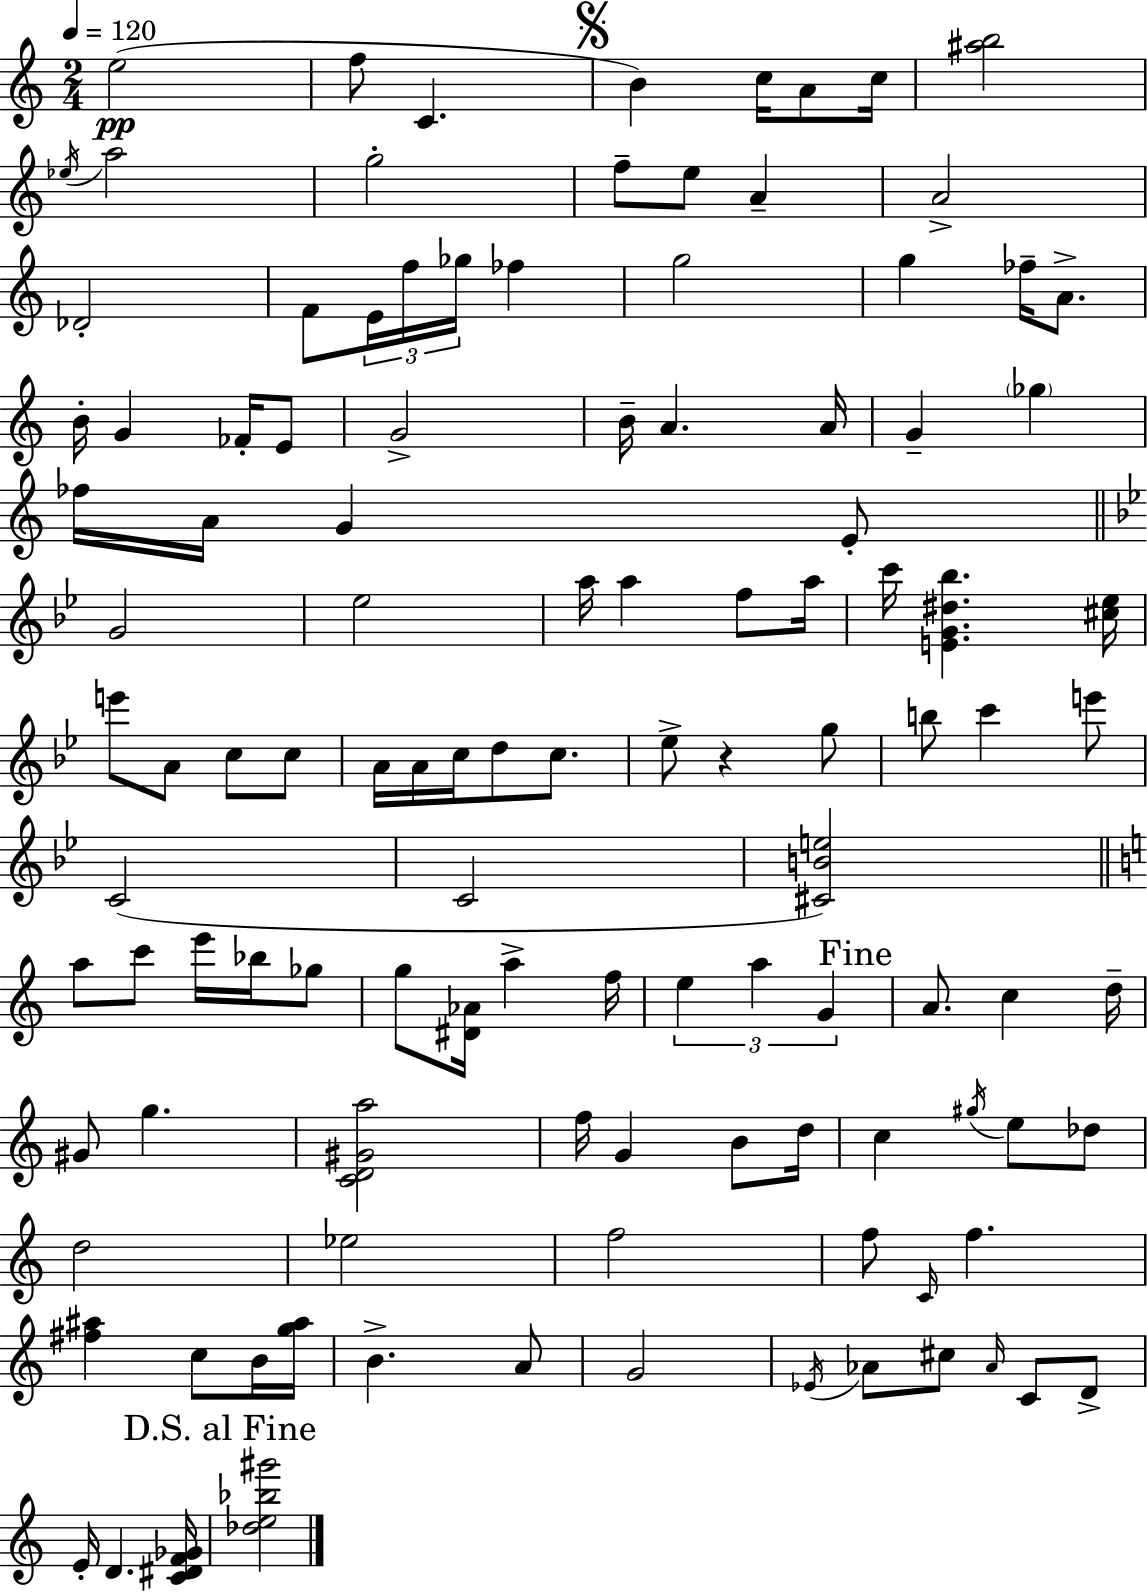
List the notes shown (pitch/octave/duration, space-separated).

E5/h F5/e C4/q. B4/q C5/s A4/e C5/s [A#5,B5]/h {Eb5/s} A5/h G5/h F5/e E5/e A4/q A4/h Db4/h F4/e 3(E4/s F5/s Gb5/s) Fb5/q G5/h G5/q Fb5/s A4/e. B4/s G4/q Fb4/s E4/e G4/h B4/s A4/q. A4/s G4/q Gb5/q Fb5/s A4/s G4/q E4/e G4/h Eb5/h A5/s A5/q F5/e A5/s C6/s [E4,G4,D#5,Bb5]/q. [C#5,Eb5]/s E6/e A4/e C5/e C5/e A4/s A4/s C5/s D5/e C5/e. Eb5/e R/q G5/e B5/e C6/q E6/e C4/h C4/h [C#4,B4,E5]/h A5/e C6/e E6/s Bb5/s Gb5/e G5/e [D#4,Ab4]/s A5/q F5/s 3(E5/q A5/q G4/q) A4/e. C5/q D5/s G#4/e G5/q. [C4,D4,G#4,A5]/h F5/s G4/q B4/e D5/s C5/q {G#5/s} E5/e Db5/e D5/h Eb5/h F5/h F5/e {C4/s} F5/q. [F#5,A#5]/q C5/e B4/s [G5,A#5]/s B4/q. A4/e G4/h {Eb4/s} Ab4/e C#5/e {Ab4/s} C4/e D4/e E4/s D4/q. [C4,D#4,F4,Gb4]/s [Db5,E5,Bb5,G#6]/h